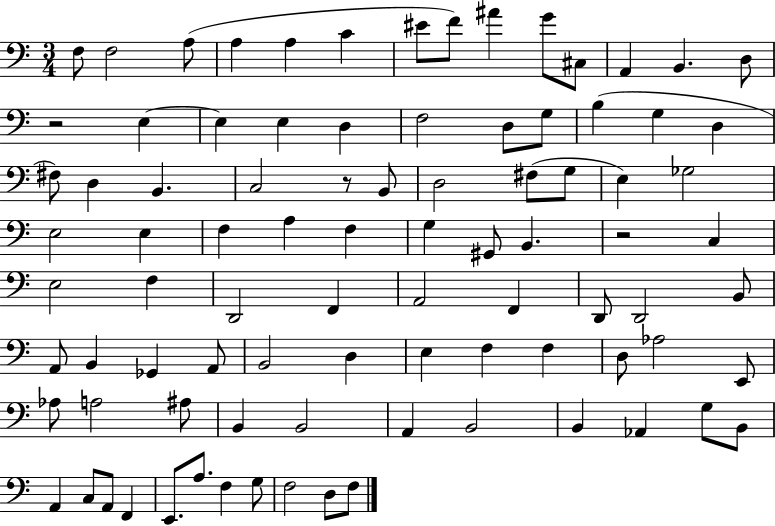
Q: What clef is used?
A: bass